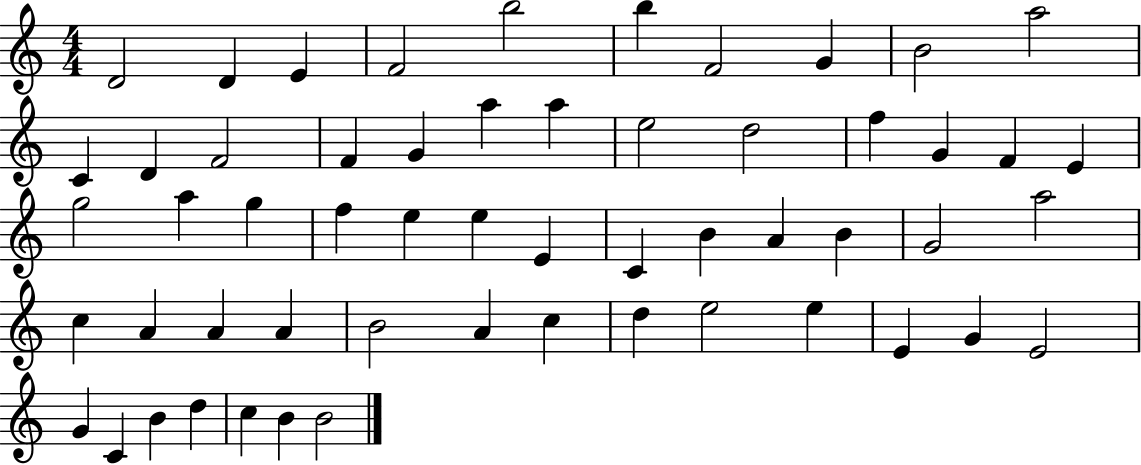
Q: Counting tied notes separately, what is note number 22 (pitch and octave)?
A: F4